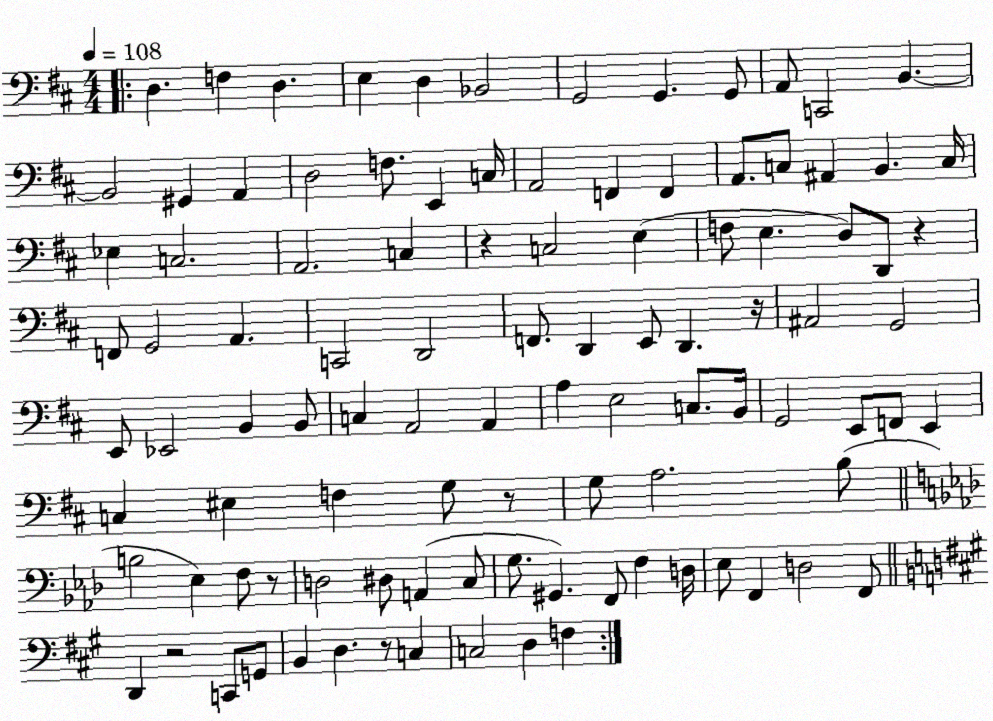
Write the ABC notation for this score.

X:1
T:
M:4/4
L:1/8
Q:1/4=108
K:D clef=bass
|: D,3 =F,2 D,3 | E,2 D,2 _B,,4 | G,,4 G,,3 G,, | A,, =C,,4 B,,3- |
B,,4 ^G,,2 A,,2 | D,4 =F,3/2 E,,2 =C,/2 | A,,4 =F,,2 =F,,2 | A,,3/2 =C, ^A,,2 B,,3 =C,/2 |
_E,2 =C,6 | A,,6 =C,2 | z2 =C,4 (E,2 | =F, E,3 D,) D,, z2 |
=F,, G,,4 A,,3 | =C,,4 D,,4 | =F,,3/2 D,,2 E,, D,,3 z/2 | ^A,,4 G,,4 |
E,, _E,,4 B,,2 B,, | =C,2 A,,4 A,,2 | A,2 E,4 =C,3/2 B,,/2 | G,,4 E,, =F,, E,,2 |
=C,2 ^E,2 =F,2 G, z | G, A,6 (B, ||
K:Ab clef=bass
=B,4 E,2) F, z | =D,4 ^D, (=A,,2 C, | G,3/2 ^G,,3) F,, F,2 =D,/2 | E, F,,2 =D,4 F,, ||
K:A clef=bass
D,,2 z4 =C,, =G,, | B,,2 D,3 z =C,2 | =C,4 D,2 =F,2 :|